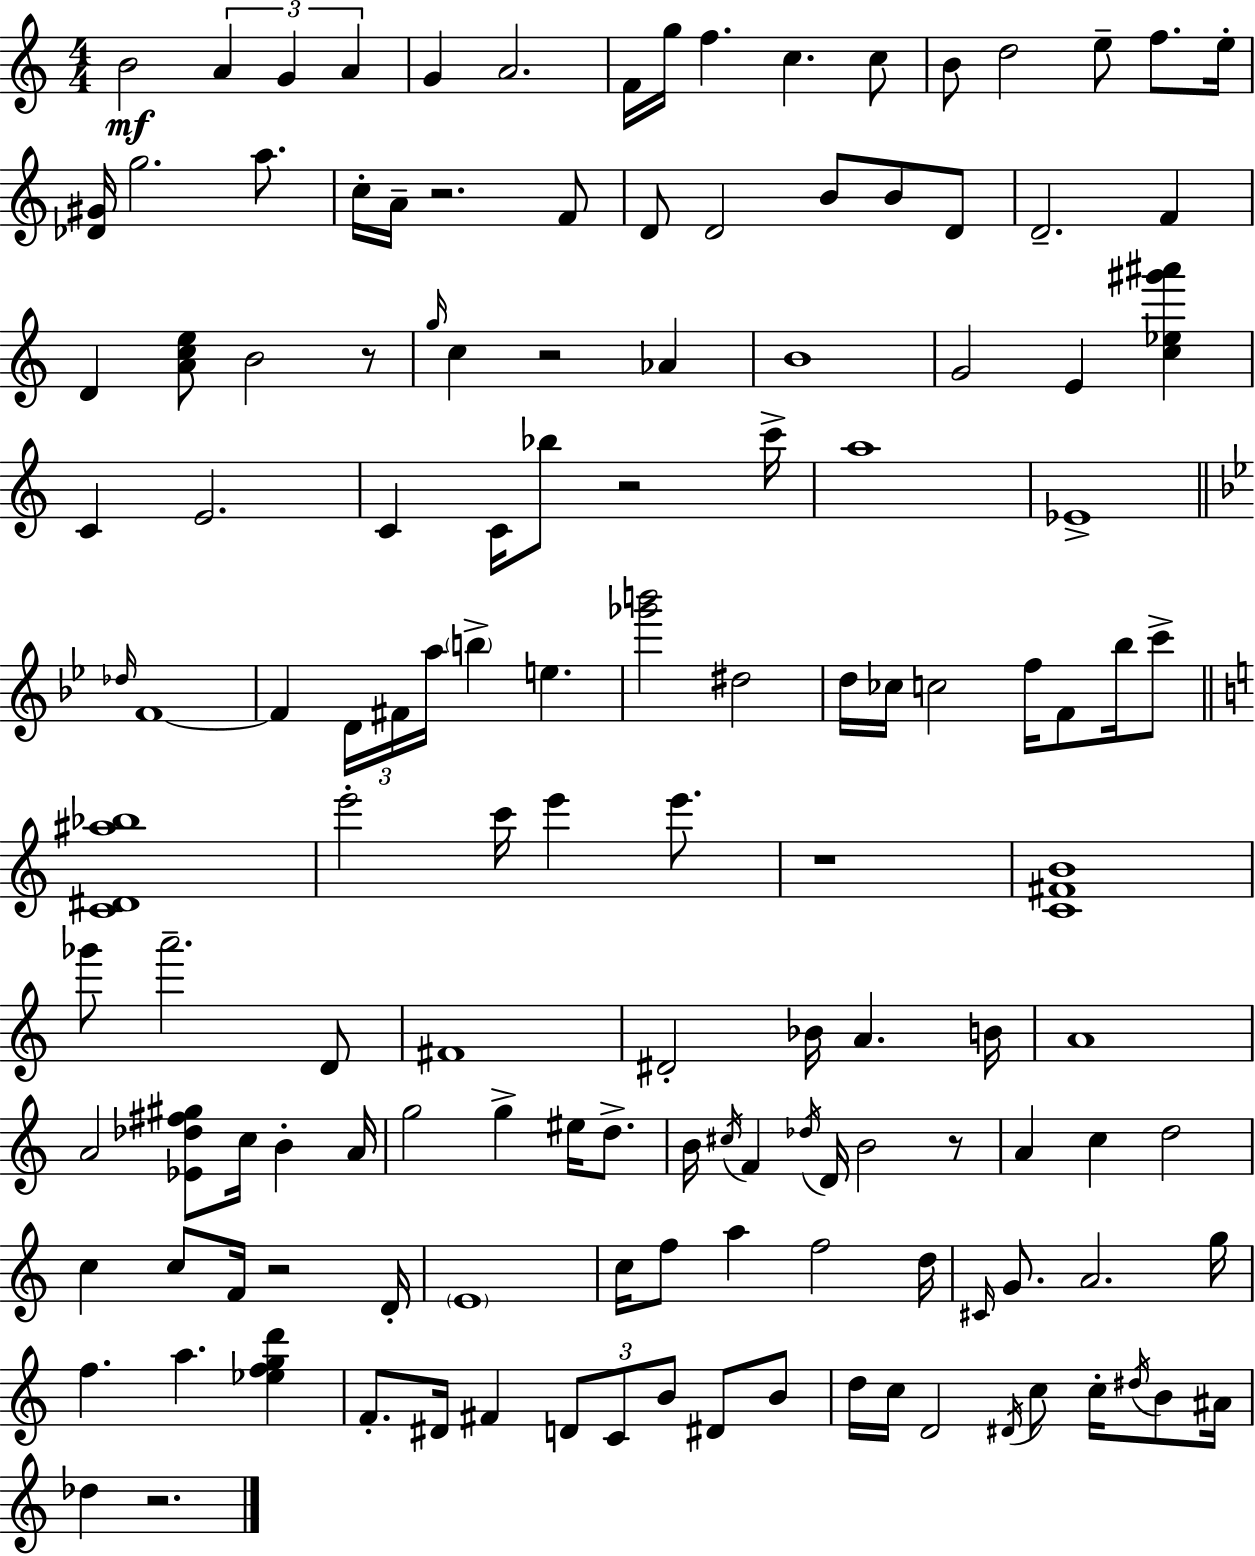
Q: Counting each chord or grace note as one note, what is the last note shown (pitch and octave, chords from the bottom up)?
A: Db5